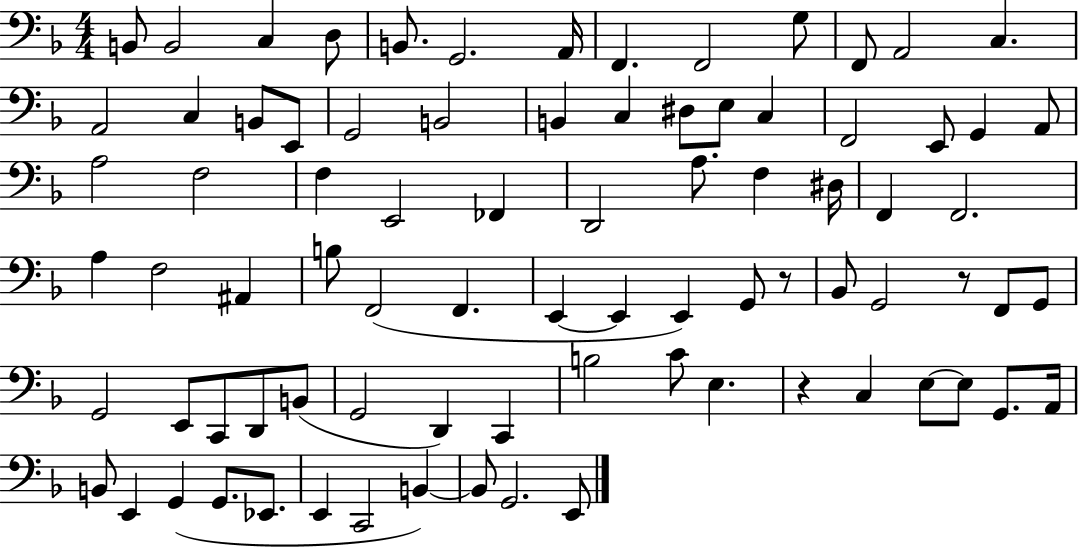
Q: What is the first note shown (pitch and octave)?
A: B2